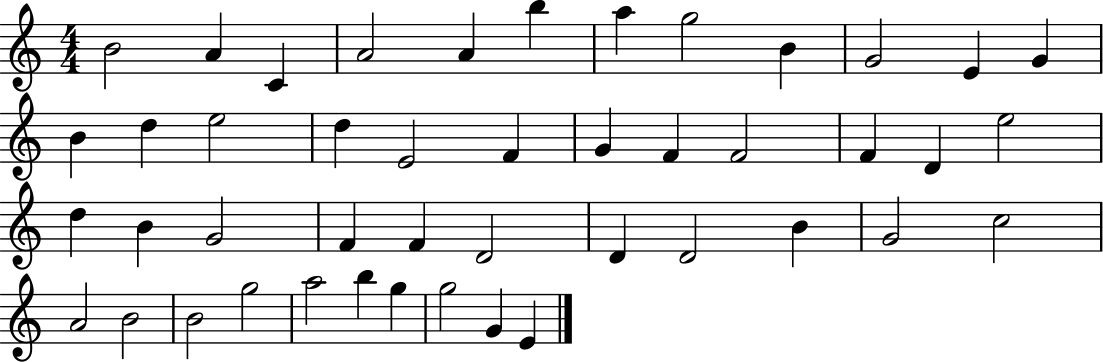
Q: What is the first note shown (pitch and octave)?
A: B4